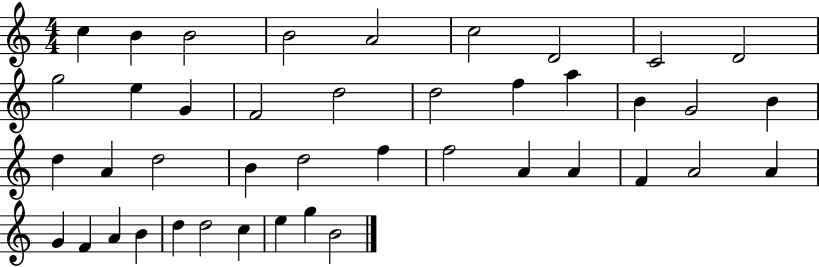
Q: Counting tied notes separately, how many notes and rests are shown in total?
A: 42